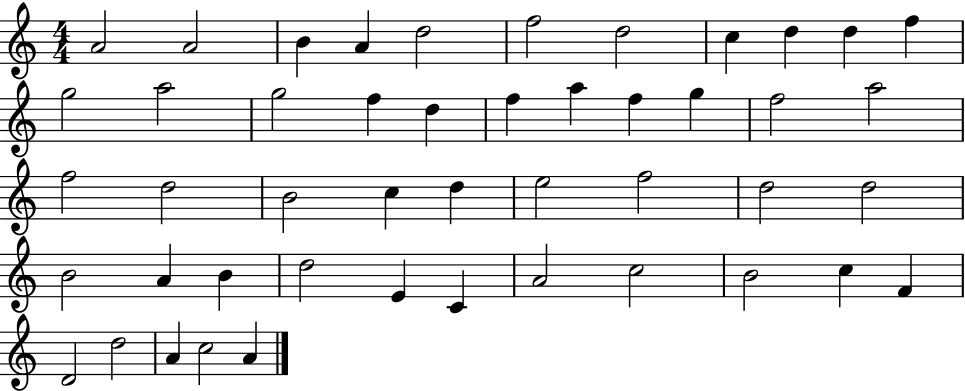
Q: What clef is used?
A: treble